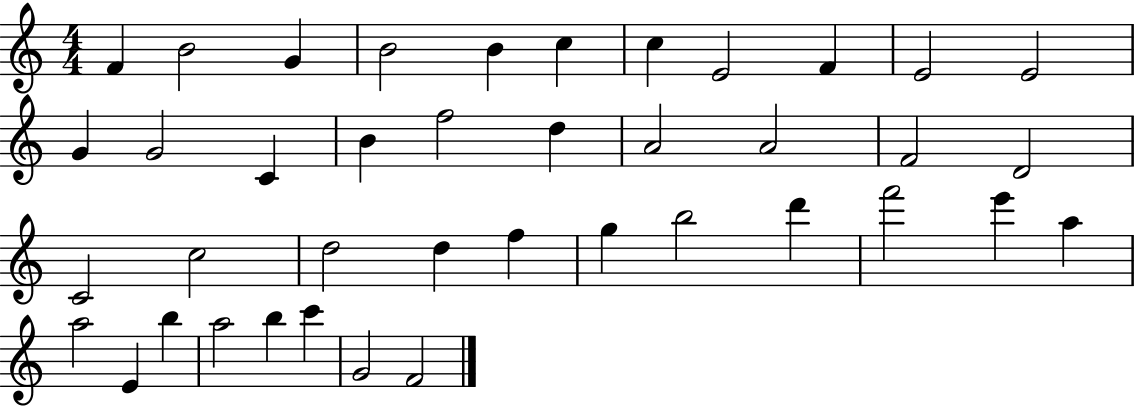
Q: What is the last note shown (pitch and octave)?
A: F4